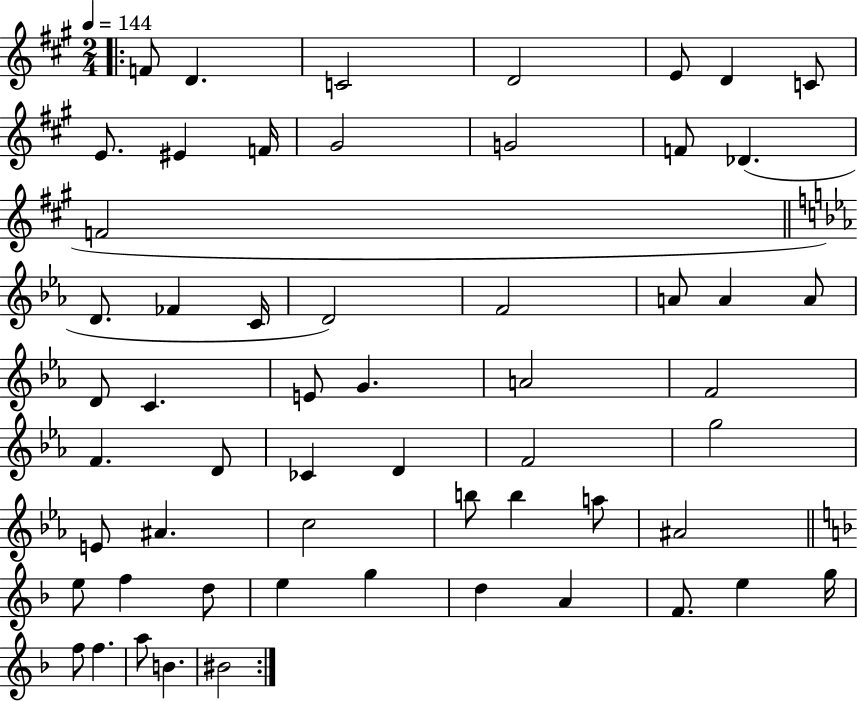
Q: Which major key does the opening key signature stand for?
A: A major